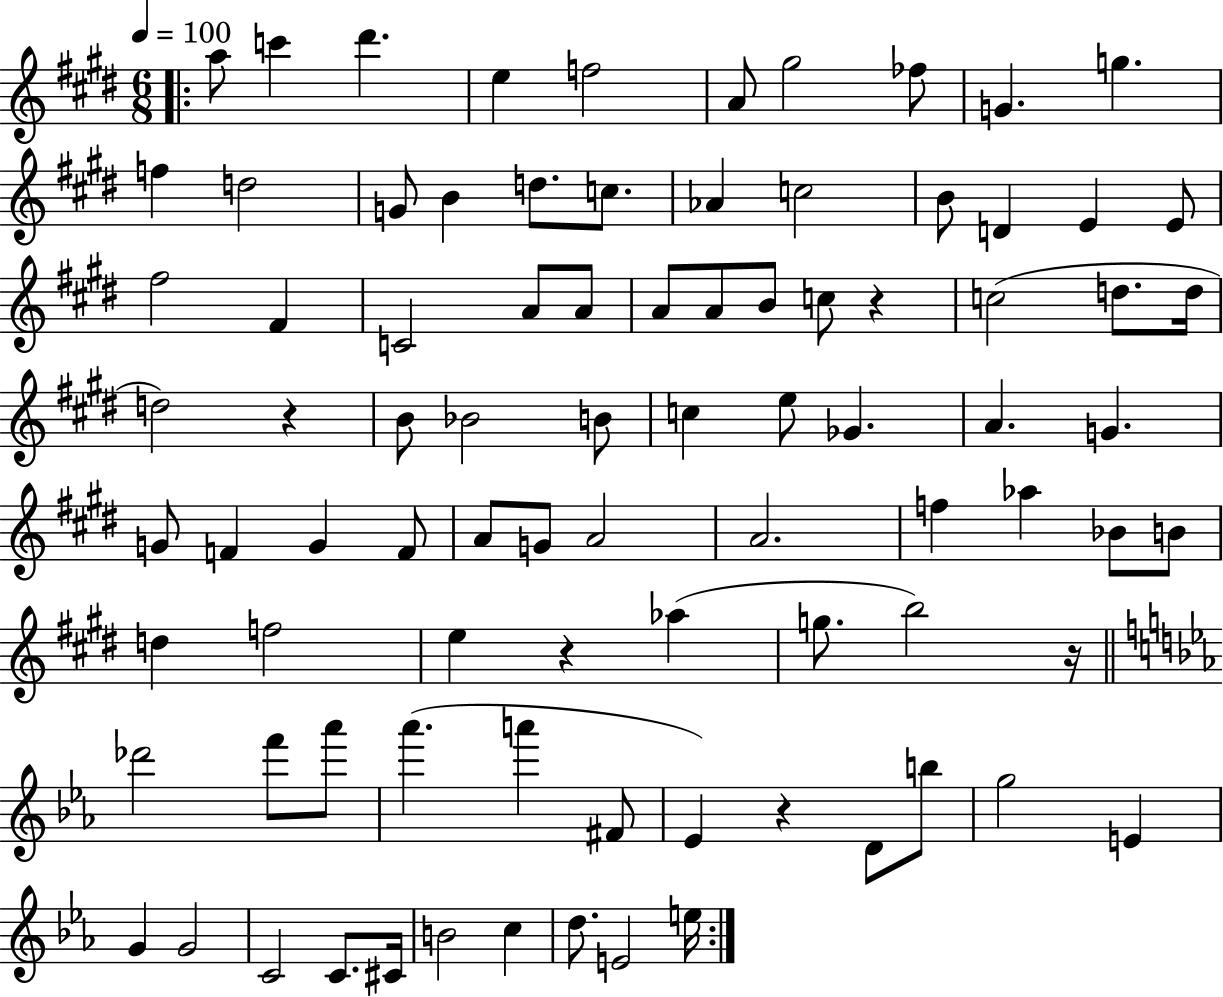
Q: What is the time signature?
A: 6/8